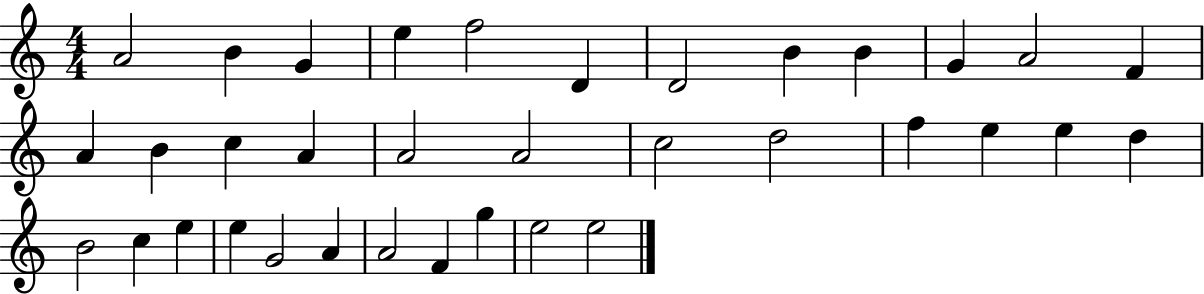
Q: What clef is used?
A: treble